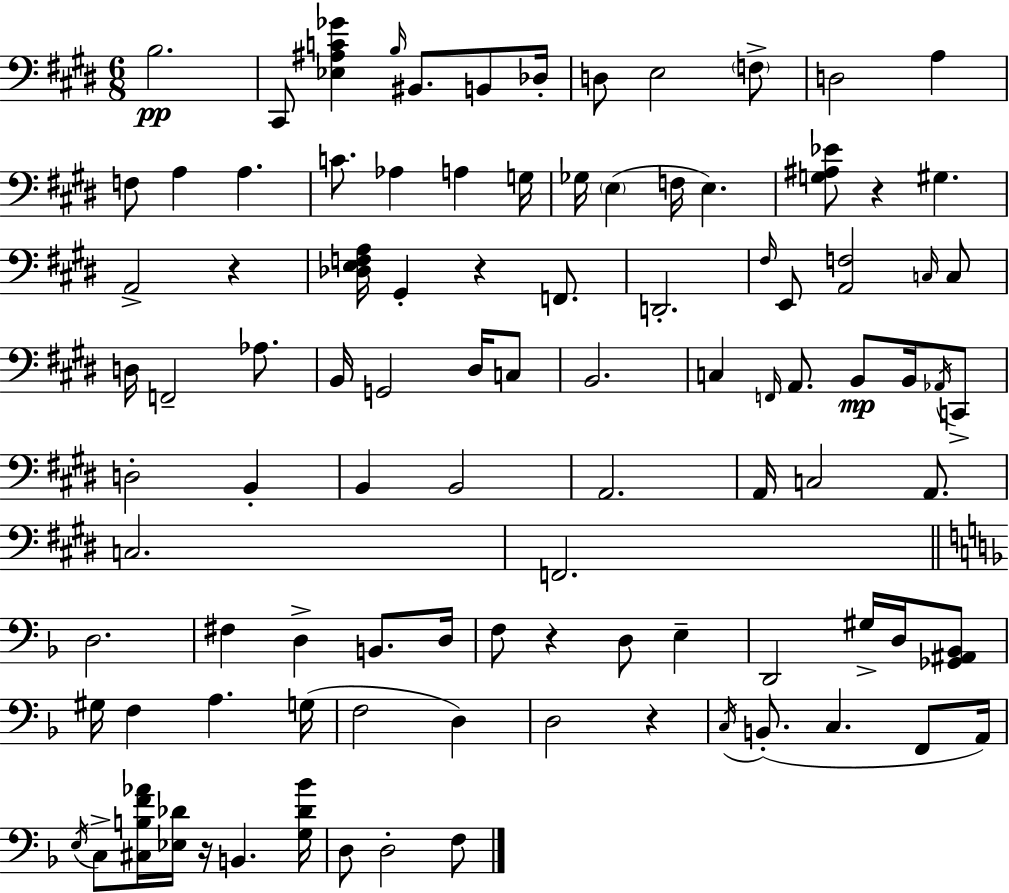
{
  \clef bass
  \numericTimeSignature
  \time 6/8
  \key e \major
  b2.\pp | cis,8 <ees ais c' ges'>4 \grace { b16 } bis,8. b,8 des16-. | d8 e2 \parenthesize f8-> | d2 a4 | \break f8 a4 a4. | c'8. aes4 a4 g16 | ges16 \parenthesize e4( f16 e4.) | <g ais ees'>8 r4 gis4. | \break a,2-> r4 | <des e f a>16 gis,4-. r4 f,8. | d,2.-. | \grace { fis16 } e,8 <a, f>2 \grace { c16 } c8 | \break d16 f,2-- aes8. | b,16 g,2 dis16 c8 | b,2. | c4 \grace { f,16 } a,8. b,8\mp b,16 \acciaccatura { aes,16 } c,8-> | \break d2-. b,4-. | b,4 b,2 | a,2. | a,16 c2 a,8. | \break c2. | f,2. | \bar "||" \break \key f \major d2. | fis4 d4-> b,8. d16 | f8 r4 d8 e4-- | d,2 gis16-> d16 <ges, ais, bes,>8 | \break gis16 f4 a4. g16( | f2 d4) | d2 r4 | \acciaccatura { c16 } b,8.-.( c4. f,8 a,16) | \break \acciaccatura { e16 } c8-> <cis b f' aes'>16 <ees des'>16 r16 b,4. <g des' bes'>16 | d8 d2-. f8 | \bar "|."
}